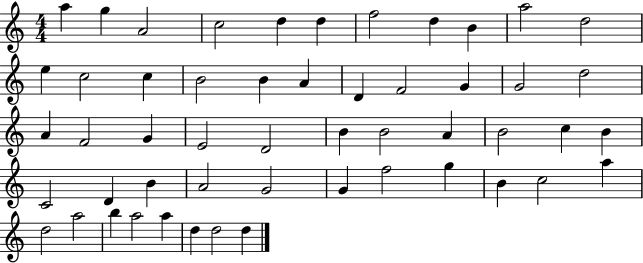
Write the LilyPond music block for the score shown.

{
  \clef treble
  \numericTimeSignature
  \time 4/4
  \key c \major
  a''4 g''4 a'2 | c''2 d''4 d''4 | f''2 d''4 b'4 | a''2 d''2 | \break e''4 c''2 c''4 | b'2 b'4 a'4 | d'4 f'2 g'4 | g'2 d''2 | \break a'4 f'2 g'4 | e'2 d'2 | b'4 b'2 a'4 | b'2 c''4 b'4 | \break c'2 d'4 b'4 | a'2 g'2 | g'4 f''2 g''4 | b'4 c''2 a''4 | \break d''2 a''2 | b''4 a''2 a''4 | d''4 d''2 d''4 | \bar "|."
}